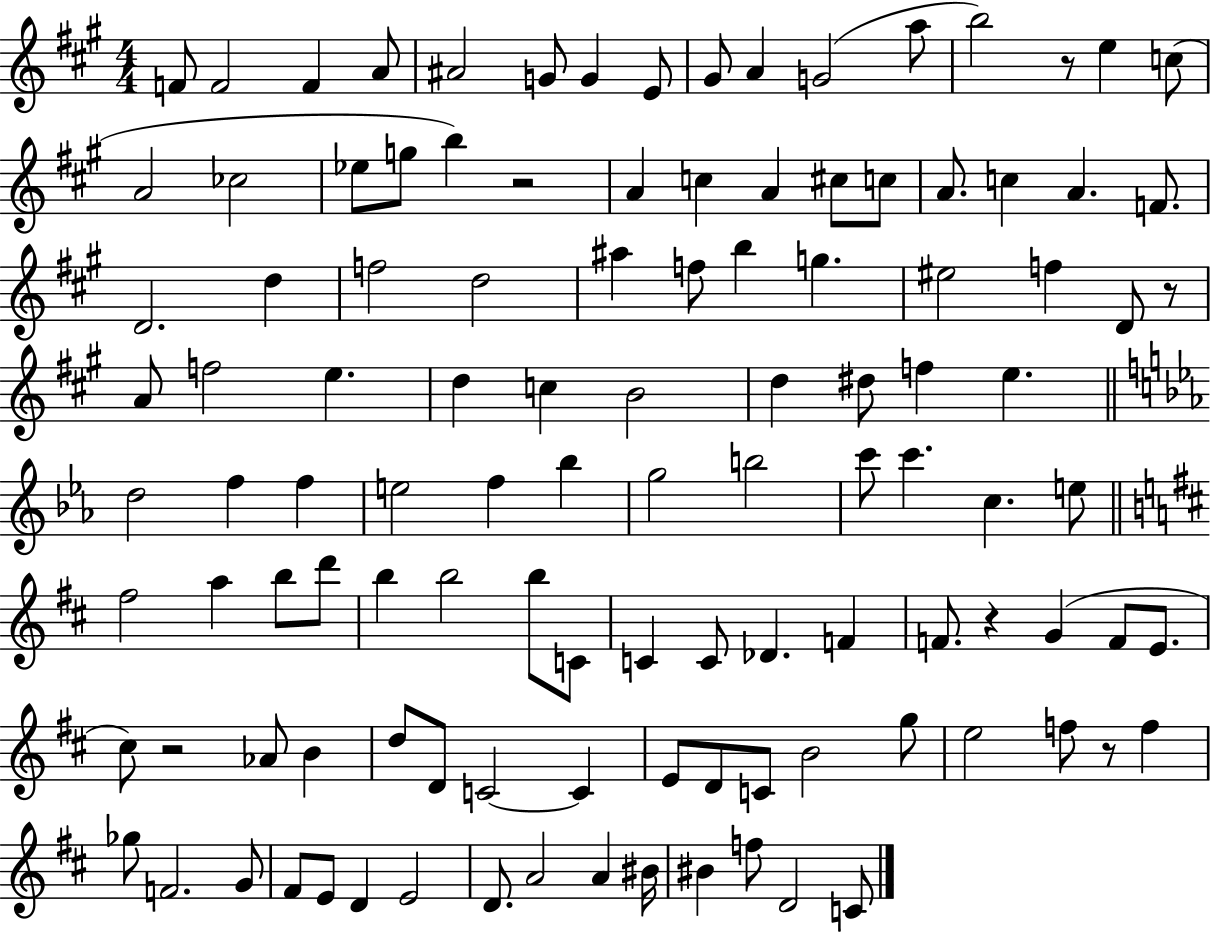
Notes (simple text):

F4/e F4/h F4/q A4/e A#4/h G4/e G4/q E4/e G#4/e A4/q G4/h A5/e B5/h R/e E5/q C5/e A4/h Cb5/h Eb5/e G5/e B5/q R/h A4/q C5/q A4/q C#5/e C5/e A4/e. C5/q A4/q. F4/e. D4/h. D5/q F5/h D5/h A#5/q F5/e B5/q G5/q. E#5/h F5/q D4/e R/e A4/e F5/h E5/q. D5/q C5/q B4/h D5/q D#5/e F5/q E5/q. D5/h F5/q F5/q E5/h F5/q Bb5/q G5/h B5/h C6/e C6/q. C5/q. E5/e F#5/h A5/q B5/e D6/e B5/q B5/h B5/e C4/e C4/q C4/e Db4/q. F4/q F4/e. R/q G4/q F4/e E4/e. C#5/e R/h Ab4/e B4/q D5/e D4/e C4/h C4/q E4/e D4/e C4/e B4/h G5/e E5/h F5/e R/e F5/q Gb5/e F4/h. G4/e F#4/e E4/e D4/q E4/h D4/e. A4/h A4/q B#4/s B#4/q F5/e D4/h C4/e